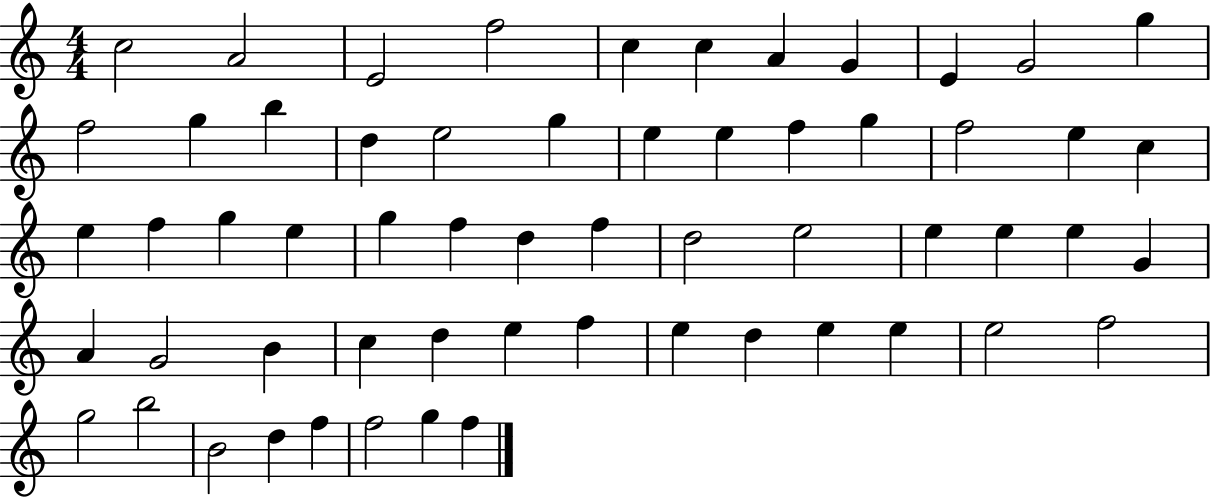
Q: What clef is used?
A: treble